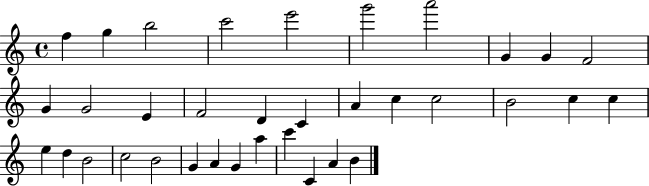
X:1
T:
M:C
L:1/8
K:C
f2 g2 b4 | c'4 e'4 | g'4 a'4 | G2 G2 F4 |
G2 G4 E2 | F4 D2 C2 | A2 c2 c4 | B4 c2 c2 |
e2 d2 B4 | c4 B4 | G2 A2 G2 a2 | c'2 C2 A2 B2 |]